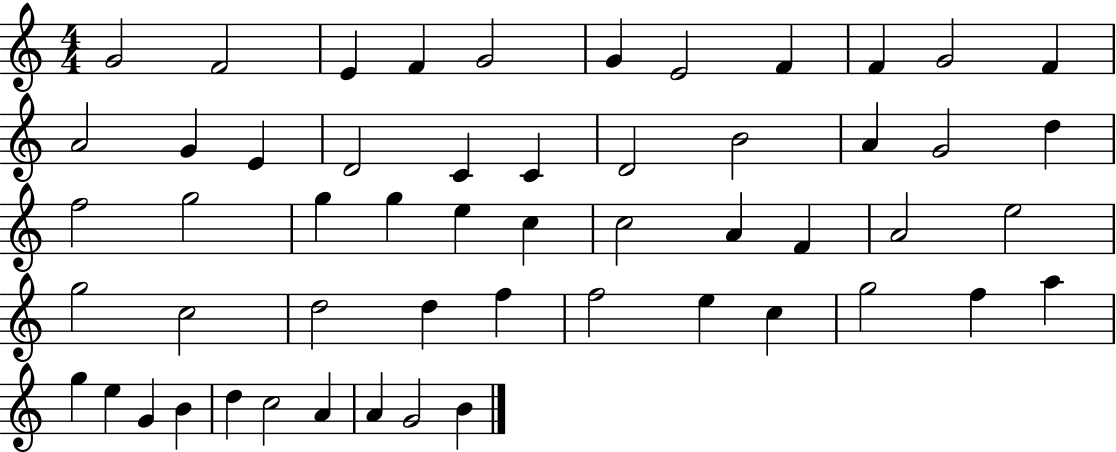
{
  \clef treble
  \numericTimeSignature
  \time 4/4
  \key c \major
  g'2 f'2 | e'4 f'4 g'2 | g'4 e'2 f'4 | f'4 g'2 f'4 | \break a'2 g'4 e'4 | d'2 c'4 c'4 | d'2 b'2 | a'4 g'2 d''4 | \break f''2 g''2 | g''4 g''4 e''4 c''4 | c''2 a'4 f'4 | a'2 e''2 | \break g''2 c''2 | d''2 d''4 f''4 | f''2 e''4 c''4 | g''2 f''4 a''4 | \break g''4 e''4 g'4 b'4 | d''4 c''2 a'4 | a'4 g'2 b'4 | \bar "|."
}